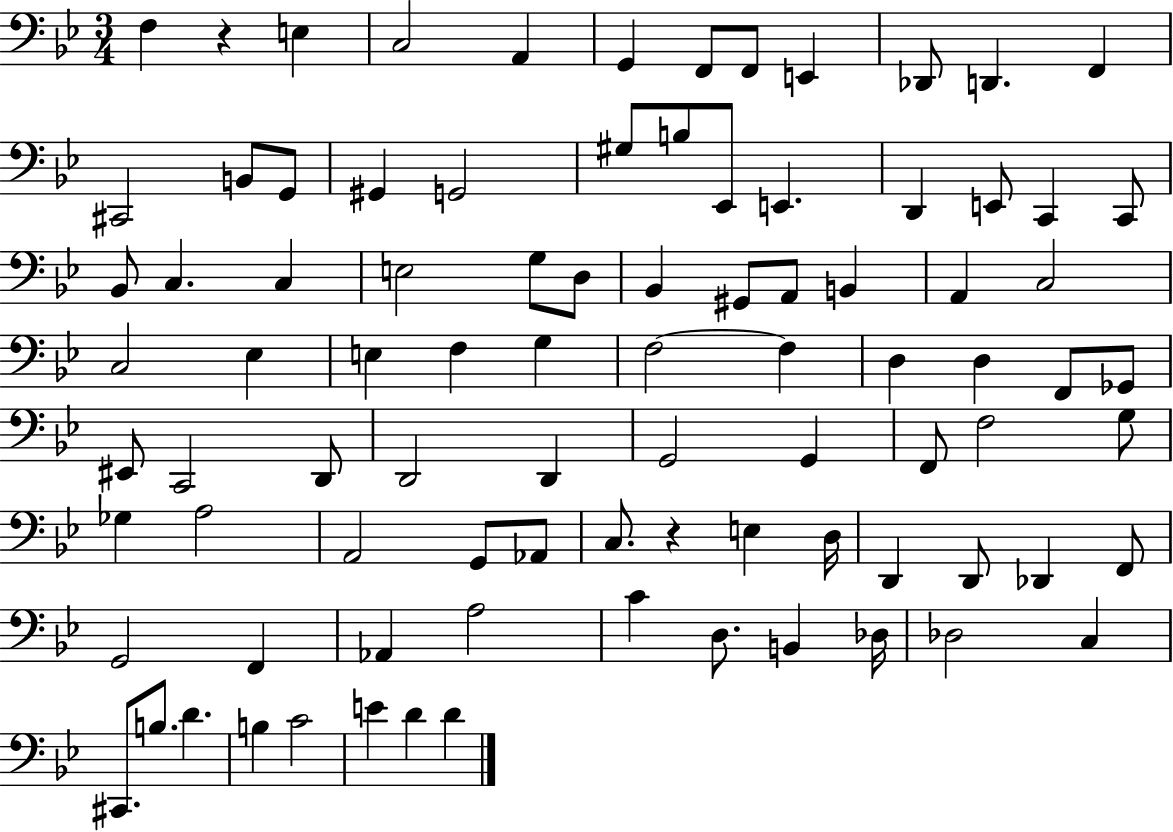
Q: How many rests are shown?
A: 2